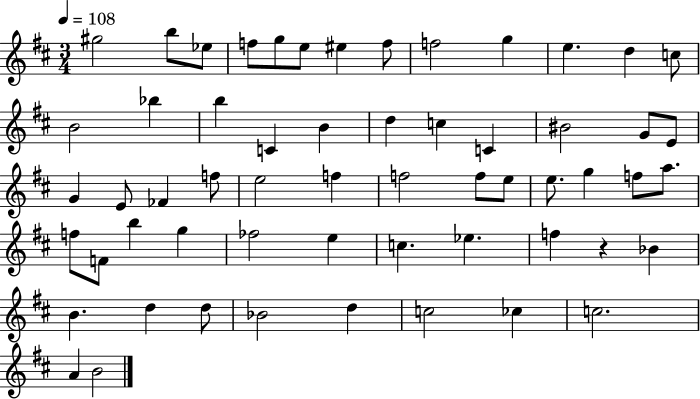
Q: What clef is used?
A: treble